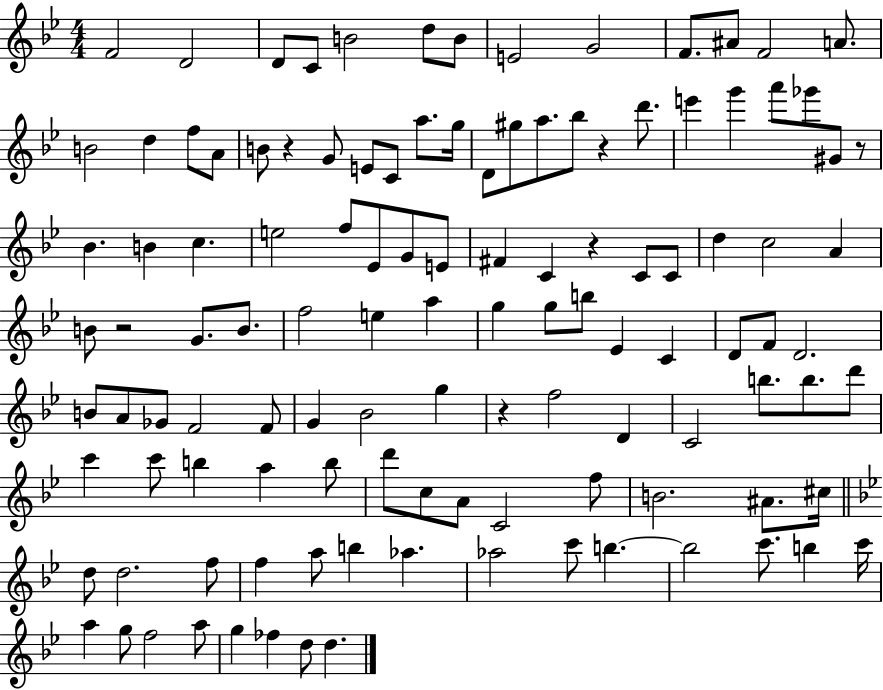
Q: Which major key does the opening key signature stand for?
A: Bb major